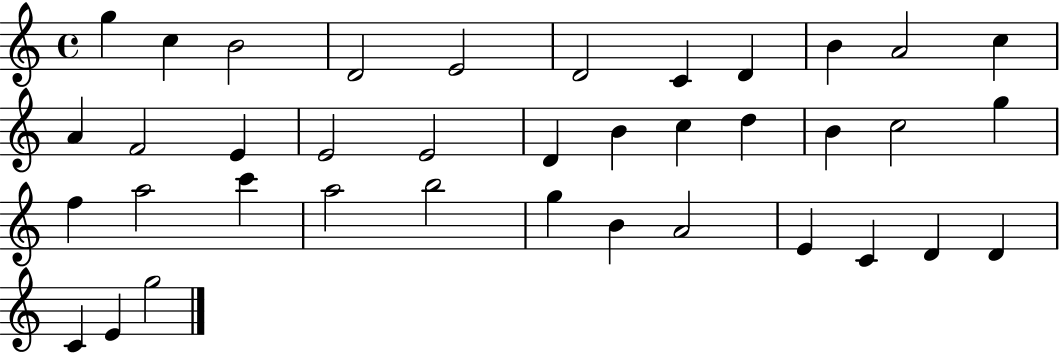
G5/q C5/q B4/h D4/h E4/h D4/h C4/q D4/q B4/q A4/h C5/q A4/q F4/h E4/q E4/h E4/h D4/q B4/q C5/q D5/q B4/q C5/h G5/q F5/q A5/h C6/q A5/h B5/h G5/q B4/q A4/h E4/q C4/q D4/q D4/q C4/q E4/q G5/h